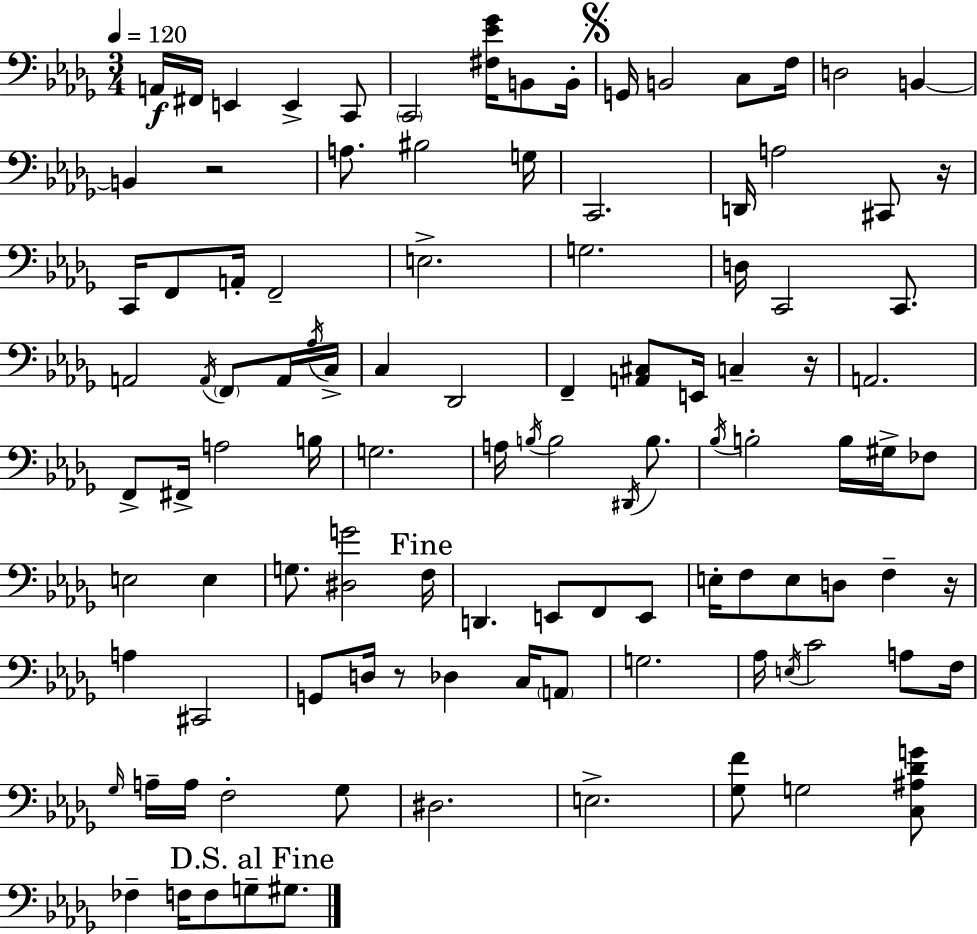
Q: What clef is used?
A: bass